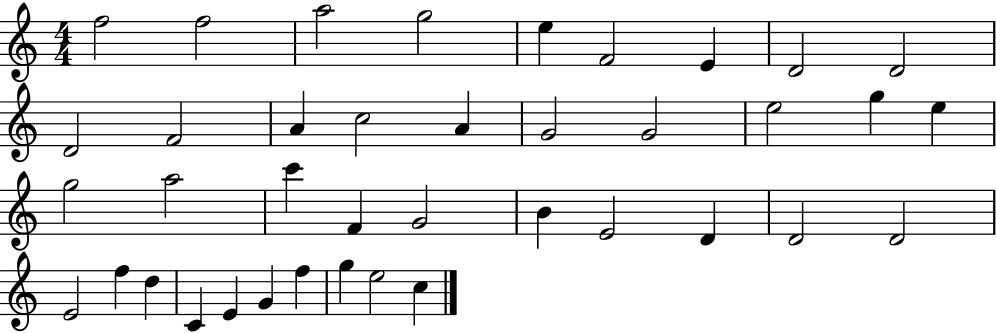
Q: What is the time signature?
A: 4/4